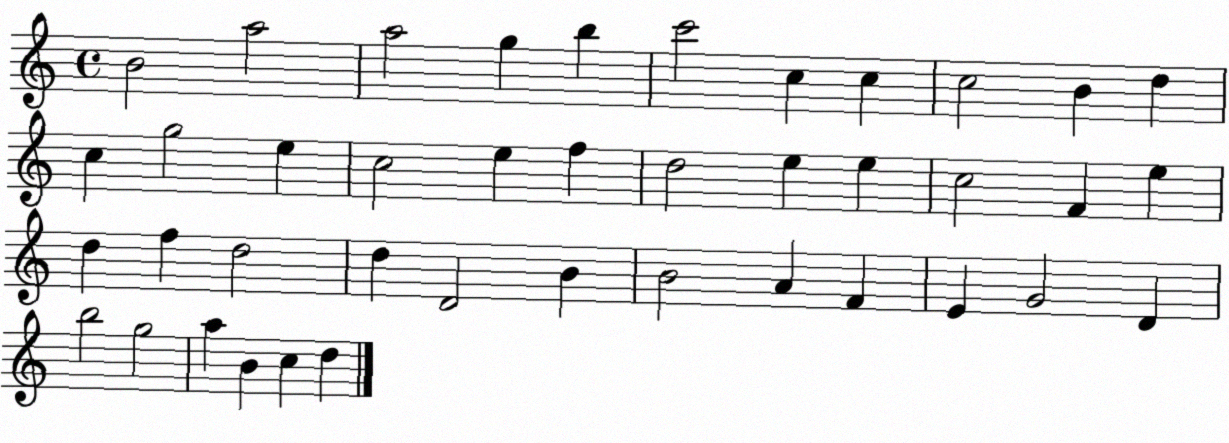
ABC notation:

X:1
T:
M:C
L:1/8
K:C
B4 a4 | a4 g2 b2 | c'4 c2 c2 | c4 B2 d2 |
c2 g4 e2 | c4 e2 f2 | d4 e2 e2 | c4 F2 e2 |
d2 f2 d4 | d2 D4 B2 | B4 A2 F2 | E2 G4 D2 |
b4 g4 | a2 B2 c2 d2 |]